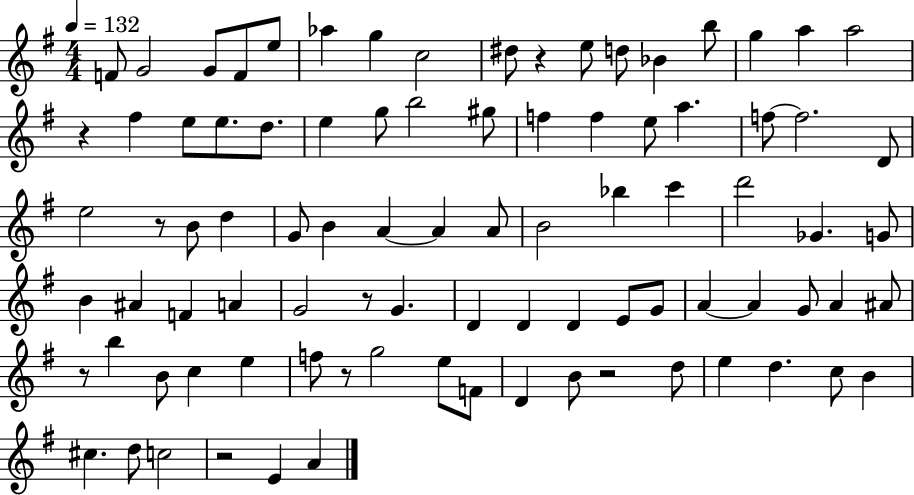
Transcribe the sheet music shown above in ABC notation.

X:1
T:
M:4/4
L:1/8
Q:1/4=132
K:G
=F G4 G =F e | _a2 g2 c4 | ^d z2 e =d _B2 =b | g2 a2 a4 |
z2 f2 e e3/2 d3/2 | e2 g b4 ^g | =f2 =f2 e a3 | =f- =f6 D |
e4 z B d2 | G B2 A2- A2 A | B4 _b2 c'2 | d'4 _G3 =G |
B2 ^A2 =F2 =A2 | G4 z G3 | D2 D2 D2 E G | A2- A2 G A2 ^A |
z b2 B c2 e2 | =f z g4 e =F | D2 B z4 d | e2 d3 c B2 |
^c3 d =c4 | z4 E2 A2 |]